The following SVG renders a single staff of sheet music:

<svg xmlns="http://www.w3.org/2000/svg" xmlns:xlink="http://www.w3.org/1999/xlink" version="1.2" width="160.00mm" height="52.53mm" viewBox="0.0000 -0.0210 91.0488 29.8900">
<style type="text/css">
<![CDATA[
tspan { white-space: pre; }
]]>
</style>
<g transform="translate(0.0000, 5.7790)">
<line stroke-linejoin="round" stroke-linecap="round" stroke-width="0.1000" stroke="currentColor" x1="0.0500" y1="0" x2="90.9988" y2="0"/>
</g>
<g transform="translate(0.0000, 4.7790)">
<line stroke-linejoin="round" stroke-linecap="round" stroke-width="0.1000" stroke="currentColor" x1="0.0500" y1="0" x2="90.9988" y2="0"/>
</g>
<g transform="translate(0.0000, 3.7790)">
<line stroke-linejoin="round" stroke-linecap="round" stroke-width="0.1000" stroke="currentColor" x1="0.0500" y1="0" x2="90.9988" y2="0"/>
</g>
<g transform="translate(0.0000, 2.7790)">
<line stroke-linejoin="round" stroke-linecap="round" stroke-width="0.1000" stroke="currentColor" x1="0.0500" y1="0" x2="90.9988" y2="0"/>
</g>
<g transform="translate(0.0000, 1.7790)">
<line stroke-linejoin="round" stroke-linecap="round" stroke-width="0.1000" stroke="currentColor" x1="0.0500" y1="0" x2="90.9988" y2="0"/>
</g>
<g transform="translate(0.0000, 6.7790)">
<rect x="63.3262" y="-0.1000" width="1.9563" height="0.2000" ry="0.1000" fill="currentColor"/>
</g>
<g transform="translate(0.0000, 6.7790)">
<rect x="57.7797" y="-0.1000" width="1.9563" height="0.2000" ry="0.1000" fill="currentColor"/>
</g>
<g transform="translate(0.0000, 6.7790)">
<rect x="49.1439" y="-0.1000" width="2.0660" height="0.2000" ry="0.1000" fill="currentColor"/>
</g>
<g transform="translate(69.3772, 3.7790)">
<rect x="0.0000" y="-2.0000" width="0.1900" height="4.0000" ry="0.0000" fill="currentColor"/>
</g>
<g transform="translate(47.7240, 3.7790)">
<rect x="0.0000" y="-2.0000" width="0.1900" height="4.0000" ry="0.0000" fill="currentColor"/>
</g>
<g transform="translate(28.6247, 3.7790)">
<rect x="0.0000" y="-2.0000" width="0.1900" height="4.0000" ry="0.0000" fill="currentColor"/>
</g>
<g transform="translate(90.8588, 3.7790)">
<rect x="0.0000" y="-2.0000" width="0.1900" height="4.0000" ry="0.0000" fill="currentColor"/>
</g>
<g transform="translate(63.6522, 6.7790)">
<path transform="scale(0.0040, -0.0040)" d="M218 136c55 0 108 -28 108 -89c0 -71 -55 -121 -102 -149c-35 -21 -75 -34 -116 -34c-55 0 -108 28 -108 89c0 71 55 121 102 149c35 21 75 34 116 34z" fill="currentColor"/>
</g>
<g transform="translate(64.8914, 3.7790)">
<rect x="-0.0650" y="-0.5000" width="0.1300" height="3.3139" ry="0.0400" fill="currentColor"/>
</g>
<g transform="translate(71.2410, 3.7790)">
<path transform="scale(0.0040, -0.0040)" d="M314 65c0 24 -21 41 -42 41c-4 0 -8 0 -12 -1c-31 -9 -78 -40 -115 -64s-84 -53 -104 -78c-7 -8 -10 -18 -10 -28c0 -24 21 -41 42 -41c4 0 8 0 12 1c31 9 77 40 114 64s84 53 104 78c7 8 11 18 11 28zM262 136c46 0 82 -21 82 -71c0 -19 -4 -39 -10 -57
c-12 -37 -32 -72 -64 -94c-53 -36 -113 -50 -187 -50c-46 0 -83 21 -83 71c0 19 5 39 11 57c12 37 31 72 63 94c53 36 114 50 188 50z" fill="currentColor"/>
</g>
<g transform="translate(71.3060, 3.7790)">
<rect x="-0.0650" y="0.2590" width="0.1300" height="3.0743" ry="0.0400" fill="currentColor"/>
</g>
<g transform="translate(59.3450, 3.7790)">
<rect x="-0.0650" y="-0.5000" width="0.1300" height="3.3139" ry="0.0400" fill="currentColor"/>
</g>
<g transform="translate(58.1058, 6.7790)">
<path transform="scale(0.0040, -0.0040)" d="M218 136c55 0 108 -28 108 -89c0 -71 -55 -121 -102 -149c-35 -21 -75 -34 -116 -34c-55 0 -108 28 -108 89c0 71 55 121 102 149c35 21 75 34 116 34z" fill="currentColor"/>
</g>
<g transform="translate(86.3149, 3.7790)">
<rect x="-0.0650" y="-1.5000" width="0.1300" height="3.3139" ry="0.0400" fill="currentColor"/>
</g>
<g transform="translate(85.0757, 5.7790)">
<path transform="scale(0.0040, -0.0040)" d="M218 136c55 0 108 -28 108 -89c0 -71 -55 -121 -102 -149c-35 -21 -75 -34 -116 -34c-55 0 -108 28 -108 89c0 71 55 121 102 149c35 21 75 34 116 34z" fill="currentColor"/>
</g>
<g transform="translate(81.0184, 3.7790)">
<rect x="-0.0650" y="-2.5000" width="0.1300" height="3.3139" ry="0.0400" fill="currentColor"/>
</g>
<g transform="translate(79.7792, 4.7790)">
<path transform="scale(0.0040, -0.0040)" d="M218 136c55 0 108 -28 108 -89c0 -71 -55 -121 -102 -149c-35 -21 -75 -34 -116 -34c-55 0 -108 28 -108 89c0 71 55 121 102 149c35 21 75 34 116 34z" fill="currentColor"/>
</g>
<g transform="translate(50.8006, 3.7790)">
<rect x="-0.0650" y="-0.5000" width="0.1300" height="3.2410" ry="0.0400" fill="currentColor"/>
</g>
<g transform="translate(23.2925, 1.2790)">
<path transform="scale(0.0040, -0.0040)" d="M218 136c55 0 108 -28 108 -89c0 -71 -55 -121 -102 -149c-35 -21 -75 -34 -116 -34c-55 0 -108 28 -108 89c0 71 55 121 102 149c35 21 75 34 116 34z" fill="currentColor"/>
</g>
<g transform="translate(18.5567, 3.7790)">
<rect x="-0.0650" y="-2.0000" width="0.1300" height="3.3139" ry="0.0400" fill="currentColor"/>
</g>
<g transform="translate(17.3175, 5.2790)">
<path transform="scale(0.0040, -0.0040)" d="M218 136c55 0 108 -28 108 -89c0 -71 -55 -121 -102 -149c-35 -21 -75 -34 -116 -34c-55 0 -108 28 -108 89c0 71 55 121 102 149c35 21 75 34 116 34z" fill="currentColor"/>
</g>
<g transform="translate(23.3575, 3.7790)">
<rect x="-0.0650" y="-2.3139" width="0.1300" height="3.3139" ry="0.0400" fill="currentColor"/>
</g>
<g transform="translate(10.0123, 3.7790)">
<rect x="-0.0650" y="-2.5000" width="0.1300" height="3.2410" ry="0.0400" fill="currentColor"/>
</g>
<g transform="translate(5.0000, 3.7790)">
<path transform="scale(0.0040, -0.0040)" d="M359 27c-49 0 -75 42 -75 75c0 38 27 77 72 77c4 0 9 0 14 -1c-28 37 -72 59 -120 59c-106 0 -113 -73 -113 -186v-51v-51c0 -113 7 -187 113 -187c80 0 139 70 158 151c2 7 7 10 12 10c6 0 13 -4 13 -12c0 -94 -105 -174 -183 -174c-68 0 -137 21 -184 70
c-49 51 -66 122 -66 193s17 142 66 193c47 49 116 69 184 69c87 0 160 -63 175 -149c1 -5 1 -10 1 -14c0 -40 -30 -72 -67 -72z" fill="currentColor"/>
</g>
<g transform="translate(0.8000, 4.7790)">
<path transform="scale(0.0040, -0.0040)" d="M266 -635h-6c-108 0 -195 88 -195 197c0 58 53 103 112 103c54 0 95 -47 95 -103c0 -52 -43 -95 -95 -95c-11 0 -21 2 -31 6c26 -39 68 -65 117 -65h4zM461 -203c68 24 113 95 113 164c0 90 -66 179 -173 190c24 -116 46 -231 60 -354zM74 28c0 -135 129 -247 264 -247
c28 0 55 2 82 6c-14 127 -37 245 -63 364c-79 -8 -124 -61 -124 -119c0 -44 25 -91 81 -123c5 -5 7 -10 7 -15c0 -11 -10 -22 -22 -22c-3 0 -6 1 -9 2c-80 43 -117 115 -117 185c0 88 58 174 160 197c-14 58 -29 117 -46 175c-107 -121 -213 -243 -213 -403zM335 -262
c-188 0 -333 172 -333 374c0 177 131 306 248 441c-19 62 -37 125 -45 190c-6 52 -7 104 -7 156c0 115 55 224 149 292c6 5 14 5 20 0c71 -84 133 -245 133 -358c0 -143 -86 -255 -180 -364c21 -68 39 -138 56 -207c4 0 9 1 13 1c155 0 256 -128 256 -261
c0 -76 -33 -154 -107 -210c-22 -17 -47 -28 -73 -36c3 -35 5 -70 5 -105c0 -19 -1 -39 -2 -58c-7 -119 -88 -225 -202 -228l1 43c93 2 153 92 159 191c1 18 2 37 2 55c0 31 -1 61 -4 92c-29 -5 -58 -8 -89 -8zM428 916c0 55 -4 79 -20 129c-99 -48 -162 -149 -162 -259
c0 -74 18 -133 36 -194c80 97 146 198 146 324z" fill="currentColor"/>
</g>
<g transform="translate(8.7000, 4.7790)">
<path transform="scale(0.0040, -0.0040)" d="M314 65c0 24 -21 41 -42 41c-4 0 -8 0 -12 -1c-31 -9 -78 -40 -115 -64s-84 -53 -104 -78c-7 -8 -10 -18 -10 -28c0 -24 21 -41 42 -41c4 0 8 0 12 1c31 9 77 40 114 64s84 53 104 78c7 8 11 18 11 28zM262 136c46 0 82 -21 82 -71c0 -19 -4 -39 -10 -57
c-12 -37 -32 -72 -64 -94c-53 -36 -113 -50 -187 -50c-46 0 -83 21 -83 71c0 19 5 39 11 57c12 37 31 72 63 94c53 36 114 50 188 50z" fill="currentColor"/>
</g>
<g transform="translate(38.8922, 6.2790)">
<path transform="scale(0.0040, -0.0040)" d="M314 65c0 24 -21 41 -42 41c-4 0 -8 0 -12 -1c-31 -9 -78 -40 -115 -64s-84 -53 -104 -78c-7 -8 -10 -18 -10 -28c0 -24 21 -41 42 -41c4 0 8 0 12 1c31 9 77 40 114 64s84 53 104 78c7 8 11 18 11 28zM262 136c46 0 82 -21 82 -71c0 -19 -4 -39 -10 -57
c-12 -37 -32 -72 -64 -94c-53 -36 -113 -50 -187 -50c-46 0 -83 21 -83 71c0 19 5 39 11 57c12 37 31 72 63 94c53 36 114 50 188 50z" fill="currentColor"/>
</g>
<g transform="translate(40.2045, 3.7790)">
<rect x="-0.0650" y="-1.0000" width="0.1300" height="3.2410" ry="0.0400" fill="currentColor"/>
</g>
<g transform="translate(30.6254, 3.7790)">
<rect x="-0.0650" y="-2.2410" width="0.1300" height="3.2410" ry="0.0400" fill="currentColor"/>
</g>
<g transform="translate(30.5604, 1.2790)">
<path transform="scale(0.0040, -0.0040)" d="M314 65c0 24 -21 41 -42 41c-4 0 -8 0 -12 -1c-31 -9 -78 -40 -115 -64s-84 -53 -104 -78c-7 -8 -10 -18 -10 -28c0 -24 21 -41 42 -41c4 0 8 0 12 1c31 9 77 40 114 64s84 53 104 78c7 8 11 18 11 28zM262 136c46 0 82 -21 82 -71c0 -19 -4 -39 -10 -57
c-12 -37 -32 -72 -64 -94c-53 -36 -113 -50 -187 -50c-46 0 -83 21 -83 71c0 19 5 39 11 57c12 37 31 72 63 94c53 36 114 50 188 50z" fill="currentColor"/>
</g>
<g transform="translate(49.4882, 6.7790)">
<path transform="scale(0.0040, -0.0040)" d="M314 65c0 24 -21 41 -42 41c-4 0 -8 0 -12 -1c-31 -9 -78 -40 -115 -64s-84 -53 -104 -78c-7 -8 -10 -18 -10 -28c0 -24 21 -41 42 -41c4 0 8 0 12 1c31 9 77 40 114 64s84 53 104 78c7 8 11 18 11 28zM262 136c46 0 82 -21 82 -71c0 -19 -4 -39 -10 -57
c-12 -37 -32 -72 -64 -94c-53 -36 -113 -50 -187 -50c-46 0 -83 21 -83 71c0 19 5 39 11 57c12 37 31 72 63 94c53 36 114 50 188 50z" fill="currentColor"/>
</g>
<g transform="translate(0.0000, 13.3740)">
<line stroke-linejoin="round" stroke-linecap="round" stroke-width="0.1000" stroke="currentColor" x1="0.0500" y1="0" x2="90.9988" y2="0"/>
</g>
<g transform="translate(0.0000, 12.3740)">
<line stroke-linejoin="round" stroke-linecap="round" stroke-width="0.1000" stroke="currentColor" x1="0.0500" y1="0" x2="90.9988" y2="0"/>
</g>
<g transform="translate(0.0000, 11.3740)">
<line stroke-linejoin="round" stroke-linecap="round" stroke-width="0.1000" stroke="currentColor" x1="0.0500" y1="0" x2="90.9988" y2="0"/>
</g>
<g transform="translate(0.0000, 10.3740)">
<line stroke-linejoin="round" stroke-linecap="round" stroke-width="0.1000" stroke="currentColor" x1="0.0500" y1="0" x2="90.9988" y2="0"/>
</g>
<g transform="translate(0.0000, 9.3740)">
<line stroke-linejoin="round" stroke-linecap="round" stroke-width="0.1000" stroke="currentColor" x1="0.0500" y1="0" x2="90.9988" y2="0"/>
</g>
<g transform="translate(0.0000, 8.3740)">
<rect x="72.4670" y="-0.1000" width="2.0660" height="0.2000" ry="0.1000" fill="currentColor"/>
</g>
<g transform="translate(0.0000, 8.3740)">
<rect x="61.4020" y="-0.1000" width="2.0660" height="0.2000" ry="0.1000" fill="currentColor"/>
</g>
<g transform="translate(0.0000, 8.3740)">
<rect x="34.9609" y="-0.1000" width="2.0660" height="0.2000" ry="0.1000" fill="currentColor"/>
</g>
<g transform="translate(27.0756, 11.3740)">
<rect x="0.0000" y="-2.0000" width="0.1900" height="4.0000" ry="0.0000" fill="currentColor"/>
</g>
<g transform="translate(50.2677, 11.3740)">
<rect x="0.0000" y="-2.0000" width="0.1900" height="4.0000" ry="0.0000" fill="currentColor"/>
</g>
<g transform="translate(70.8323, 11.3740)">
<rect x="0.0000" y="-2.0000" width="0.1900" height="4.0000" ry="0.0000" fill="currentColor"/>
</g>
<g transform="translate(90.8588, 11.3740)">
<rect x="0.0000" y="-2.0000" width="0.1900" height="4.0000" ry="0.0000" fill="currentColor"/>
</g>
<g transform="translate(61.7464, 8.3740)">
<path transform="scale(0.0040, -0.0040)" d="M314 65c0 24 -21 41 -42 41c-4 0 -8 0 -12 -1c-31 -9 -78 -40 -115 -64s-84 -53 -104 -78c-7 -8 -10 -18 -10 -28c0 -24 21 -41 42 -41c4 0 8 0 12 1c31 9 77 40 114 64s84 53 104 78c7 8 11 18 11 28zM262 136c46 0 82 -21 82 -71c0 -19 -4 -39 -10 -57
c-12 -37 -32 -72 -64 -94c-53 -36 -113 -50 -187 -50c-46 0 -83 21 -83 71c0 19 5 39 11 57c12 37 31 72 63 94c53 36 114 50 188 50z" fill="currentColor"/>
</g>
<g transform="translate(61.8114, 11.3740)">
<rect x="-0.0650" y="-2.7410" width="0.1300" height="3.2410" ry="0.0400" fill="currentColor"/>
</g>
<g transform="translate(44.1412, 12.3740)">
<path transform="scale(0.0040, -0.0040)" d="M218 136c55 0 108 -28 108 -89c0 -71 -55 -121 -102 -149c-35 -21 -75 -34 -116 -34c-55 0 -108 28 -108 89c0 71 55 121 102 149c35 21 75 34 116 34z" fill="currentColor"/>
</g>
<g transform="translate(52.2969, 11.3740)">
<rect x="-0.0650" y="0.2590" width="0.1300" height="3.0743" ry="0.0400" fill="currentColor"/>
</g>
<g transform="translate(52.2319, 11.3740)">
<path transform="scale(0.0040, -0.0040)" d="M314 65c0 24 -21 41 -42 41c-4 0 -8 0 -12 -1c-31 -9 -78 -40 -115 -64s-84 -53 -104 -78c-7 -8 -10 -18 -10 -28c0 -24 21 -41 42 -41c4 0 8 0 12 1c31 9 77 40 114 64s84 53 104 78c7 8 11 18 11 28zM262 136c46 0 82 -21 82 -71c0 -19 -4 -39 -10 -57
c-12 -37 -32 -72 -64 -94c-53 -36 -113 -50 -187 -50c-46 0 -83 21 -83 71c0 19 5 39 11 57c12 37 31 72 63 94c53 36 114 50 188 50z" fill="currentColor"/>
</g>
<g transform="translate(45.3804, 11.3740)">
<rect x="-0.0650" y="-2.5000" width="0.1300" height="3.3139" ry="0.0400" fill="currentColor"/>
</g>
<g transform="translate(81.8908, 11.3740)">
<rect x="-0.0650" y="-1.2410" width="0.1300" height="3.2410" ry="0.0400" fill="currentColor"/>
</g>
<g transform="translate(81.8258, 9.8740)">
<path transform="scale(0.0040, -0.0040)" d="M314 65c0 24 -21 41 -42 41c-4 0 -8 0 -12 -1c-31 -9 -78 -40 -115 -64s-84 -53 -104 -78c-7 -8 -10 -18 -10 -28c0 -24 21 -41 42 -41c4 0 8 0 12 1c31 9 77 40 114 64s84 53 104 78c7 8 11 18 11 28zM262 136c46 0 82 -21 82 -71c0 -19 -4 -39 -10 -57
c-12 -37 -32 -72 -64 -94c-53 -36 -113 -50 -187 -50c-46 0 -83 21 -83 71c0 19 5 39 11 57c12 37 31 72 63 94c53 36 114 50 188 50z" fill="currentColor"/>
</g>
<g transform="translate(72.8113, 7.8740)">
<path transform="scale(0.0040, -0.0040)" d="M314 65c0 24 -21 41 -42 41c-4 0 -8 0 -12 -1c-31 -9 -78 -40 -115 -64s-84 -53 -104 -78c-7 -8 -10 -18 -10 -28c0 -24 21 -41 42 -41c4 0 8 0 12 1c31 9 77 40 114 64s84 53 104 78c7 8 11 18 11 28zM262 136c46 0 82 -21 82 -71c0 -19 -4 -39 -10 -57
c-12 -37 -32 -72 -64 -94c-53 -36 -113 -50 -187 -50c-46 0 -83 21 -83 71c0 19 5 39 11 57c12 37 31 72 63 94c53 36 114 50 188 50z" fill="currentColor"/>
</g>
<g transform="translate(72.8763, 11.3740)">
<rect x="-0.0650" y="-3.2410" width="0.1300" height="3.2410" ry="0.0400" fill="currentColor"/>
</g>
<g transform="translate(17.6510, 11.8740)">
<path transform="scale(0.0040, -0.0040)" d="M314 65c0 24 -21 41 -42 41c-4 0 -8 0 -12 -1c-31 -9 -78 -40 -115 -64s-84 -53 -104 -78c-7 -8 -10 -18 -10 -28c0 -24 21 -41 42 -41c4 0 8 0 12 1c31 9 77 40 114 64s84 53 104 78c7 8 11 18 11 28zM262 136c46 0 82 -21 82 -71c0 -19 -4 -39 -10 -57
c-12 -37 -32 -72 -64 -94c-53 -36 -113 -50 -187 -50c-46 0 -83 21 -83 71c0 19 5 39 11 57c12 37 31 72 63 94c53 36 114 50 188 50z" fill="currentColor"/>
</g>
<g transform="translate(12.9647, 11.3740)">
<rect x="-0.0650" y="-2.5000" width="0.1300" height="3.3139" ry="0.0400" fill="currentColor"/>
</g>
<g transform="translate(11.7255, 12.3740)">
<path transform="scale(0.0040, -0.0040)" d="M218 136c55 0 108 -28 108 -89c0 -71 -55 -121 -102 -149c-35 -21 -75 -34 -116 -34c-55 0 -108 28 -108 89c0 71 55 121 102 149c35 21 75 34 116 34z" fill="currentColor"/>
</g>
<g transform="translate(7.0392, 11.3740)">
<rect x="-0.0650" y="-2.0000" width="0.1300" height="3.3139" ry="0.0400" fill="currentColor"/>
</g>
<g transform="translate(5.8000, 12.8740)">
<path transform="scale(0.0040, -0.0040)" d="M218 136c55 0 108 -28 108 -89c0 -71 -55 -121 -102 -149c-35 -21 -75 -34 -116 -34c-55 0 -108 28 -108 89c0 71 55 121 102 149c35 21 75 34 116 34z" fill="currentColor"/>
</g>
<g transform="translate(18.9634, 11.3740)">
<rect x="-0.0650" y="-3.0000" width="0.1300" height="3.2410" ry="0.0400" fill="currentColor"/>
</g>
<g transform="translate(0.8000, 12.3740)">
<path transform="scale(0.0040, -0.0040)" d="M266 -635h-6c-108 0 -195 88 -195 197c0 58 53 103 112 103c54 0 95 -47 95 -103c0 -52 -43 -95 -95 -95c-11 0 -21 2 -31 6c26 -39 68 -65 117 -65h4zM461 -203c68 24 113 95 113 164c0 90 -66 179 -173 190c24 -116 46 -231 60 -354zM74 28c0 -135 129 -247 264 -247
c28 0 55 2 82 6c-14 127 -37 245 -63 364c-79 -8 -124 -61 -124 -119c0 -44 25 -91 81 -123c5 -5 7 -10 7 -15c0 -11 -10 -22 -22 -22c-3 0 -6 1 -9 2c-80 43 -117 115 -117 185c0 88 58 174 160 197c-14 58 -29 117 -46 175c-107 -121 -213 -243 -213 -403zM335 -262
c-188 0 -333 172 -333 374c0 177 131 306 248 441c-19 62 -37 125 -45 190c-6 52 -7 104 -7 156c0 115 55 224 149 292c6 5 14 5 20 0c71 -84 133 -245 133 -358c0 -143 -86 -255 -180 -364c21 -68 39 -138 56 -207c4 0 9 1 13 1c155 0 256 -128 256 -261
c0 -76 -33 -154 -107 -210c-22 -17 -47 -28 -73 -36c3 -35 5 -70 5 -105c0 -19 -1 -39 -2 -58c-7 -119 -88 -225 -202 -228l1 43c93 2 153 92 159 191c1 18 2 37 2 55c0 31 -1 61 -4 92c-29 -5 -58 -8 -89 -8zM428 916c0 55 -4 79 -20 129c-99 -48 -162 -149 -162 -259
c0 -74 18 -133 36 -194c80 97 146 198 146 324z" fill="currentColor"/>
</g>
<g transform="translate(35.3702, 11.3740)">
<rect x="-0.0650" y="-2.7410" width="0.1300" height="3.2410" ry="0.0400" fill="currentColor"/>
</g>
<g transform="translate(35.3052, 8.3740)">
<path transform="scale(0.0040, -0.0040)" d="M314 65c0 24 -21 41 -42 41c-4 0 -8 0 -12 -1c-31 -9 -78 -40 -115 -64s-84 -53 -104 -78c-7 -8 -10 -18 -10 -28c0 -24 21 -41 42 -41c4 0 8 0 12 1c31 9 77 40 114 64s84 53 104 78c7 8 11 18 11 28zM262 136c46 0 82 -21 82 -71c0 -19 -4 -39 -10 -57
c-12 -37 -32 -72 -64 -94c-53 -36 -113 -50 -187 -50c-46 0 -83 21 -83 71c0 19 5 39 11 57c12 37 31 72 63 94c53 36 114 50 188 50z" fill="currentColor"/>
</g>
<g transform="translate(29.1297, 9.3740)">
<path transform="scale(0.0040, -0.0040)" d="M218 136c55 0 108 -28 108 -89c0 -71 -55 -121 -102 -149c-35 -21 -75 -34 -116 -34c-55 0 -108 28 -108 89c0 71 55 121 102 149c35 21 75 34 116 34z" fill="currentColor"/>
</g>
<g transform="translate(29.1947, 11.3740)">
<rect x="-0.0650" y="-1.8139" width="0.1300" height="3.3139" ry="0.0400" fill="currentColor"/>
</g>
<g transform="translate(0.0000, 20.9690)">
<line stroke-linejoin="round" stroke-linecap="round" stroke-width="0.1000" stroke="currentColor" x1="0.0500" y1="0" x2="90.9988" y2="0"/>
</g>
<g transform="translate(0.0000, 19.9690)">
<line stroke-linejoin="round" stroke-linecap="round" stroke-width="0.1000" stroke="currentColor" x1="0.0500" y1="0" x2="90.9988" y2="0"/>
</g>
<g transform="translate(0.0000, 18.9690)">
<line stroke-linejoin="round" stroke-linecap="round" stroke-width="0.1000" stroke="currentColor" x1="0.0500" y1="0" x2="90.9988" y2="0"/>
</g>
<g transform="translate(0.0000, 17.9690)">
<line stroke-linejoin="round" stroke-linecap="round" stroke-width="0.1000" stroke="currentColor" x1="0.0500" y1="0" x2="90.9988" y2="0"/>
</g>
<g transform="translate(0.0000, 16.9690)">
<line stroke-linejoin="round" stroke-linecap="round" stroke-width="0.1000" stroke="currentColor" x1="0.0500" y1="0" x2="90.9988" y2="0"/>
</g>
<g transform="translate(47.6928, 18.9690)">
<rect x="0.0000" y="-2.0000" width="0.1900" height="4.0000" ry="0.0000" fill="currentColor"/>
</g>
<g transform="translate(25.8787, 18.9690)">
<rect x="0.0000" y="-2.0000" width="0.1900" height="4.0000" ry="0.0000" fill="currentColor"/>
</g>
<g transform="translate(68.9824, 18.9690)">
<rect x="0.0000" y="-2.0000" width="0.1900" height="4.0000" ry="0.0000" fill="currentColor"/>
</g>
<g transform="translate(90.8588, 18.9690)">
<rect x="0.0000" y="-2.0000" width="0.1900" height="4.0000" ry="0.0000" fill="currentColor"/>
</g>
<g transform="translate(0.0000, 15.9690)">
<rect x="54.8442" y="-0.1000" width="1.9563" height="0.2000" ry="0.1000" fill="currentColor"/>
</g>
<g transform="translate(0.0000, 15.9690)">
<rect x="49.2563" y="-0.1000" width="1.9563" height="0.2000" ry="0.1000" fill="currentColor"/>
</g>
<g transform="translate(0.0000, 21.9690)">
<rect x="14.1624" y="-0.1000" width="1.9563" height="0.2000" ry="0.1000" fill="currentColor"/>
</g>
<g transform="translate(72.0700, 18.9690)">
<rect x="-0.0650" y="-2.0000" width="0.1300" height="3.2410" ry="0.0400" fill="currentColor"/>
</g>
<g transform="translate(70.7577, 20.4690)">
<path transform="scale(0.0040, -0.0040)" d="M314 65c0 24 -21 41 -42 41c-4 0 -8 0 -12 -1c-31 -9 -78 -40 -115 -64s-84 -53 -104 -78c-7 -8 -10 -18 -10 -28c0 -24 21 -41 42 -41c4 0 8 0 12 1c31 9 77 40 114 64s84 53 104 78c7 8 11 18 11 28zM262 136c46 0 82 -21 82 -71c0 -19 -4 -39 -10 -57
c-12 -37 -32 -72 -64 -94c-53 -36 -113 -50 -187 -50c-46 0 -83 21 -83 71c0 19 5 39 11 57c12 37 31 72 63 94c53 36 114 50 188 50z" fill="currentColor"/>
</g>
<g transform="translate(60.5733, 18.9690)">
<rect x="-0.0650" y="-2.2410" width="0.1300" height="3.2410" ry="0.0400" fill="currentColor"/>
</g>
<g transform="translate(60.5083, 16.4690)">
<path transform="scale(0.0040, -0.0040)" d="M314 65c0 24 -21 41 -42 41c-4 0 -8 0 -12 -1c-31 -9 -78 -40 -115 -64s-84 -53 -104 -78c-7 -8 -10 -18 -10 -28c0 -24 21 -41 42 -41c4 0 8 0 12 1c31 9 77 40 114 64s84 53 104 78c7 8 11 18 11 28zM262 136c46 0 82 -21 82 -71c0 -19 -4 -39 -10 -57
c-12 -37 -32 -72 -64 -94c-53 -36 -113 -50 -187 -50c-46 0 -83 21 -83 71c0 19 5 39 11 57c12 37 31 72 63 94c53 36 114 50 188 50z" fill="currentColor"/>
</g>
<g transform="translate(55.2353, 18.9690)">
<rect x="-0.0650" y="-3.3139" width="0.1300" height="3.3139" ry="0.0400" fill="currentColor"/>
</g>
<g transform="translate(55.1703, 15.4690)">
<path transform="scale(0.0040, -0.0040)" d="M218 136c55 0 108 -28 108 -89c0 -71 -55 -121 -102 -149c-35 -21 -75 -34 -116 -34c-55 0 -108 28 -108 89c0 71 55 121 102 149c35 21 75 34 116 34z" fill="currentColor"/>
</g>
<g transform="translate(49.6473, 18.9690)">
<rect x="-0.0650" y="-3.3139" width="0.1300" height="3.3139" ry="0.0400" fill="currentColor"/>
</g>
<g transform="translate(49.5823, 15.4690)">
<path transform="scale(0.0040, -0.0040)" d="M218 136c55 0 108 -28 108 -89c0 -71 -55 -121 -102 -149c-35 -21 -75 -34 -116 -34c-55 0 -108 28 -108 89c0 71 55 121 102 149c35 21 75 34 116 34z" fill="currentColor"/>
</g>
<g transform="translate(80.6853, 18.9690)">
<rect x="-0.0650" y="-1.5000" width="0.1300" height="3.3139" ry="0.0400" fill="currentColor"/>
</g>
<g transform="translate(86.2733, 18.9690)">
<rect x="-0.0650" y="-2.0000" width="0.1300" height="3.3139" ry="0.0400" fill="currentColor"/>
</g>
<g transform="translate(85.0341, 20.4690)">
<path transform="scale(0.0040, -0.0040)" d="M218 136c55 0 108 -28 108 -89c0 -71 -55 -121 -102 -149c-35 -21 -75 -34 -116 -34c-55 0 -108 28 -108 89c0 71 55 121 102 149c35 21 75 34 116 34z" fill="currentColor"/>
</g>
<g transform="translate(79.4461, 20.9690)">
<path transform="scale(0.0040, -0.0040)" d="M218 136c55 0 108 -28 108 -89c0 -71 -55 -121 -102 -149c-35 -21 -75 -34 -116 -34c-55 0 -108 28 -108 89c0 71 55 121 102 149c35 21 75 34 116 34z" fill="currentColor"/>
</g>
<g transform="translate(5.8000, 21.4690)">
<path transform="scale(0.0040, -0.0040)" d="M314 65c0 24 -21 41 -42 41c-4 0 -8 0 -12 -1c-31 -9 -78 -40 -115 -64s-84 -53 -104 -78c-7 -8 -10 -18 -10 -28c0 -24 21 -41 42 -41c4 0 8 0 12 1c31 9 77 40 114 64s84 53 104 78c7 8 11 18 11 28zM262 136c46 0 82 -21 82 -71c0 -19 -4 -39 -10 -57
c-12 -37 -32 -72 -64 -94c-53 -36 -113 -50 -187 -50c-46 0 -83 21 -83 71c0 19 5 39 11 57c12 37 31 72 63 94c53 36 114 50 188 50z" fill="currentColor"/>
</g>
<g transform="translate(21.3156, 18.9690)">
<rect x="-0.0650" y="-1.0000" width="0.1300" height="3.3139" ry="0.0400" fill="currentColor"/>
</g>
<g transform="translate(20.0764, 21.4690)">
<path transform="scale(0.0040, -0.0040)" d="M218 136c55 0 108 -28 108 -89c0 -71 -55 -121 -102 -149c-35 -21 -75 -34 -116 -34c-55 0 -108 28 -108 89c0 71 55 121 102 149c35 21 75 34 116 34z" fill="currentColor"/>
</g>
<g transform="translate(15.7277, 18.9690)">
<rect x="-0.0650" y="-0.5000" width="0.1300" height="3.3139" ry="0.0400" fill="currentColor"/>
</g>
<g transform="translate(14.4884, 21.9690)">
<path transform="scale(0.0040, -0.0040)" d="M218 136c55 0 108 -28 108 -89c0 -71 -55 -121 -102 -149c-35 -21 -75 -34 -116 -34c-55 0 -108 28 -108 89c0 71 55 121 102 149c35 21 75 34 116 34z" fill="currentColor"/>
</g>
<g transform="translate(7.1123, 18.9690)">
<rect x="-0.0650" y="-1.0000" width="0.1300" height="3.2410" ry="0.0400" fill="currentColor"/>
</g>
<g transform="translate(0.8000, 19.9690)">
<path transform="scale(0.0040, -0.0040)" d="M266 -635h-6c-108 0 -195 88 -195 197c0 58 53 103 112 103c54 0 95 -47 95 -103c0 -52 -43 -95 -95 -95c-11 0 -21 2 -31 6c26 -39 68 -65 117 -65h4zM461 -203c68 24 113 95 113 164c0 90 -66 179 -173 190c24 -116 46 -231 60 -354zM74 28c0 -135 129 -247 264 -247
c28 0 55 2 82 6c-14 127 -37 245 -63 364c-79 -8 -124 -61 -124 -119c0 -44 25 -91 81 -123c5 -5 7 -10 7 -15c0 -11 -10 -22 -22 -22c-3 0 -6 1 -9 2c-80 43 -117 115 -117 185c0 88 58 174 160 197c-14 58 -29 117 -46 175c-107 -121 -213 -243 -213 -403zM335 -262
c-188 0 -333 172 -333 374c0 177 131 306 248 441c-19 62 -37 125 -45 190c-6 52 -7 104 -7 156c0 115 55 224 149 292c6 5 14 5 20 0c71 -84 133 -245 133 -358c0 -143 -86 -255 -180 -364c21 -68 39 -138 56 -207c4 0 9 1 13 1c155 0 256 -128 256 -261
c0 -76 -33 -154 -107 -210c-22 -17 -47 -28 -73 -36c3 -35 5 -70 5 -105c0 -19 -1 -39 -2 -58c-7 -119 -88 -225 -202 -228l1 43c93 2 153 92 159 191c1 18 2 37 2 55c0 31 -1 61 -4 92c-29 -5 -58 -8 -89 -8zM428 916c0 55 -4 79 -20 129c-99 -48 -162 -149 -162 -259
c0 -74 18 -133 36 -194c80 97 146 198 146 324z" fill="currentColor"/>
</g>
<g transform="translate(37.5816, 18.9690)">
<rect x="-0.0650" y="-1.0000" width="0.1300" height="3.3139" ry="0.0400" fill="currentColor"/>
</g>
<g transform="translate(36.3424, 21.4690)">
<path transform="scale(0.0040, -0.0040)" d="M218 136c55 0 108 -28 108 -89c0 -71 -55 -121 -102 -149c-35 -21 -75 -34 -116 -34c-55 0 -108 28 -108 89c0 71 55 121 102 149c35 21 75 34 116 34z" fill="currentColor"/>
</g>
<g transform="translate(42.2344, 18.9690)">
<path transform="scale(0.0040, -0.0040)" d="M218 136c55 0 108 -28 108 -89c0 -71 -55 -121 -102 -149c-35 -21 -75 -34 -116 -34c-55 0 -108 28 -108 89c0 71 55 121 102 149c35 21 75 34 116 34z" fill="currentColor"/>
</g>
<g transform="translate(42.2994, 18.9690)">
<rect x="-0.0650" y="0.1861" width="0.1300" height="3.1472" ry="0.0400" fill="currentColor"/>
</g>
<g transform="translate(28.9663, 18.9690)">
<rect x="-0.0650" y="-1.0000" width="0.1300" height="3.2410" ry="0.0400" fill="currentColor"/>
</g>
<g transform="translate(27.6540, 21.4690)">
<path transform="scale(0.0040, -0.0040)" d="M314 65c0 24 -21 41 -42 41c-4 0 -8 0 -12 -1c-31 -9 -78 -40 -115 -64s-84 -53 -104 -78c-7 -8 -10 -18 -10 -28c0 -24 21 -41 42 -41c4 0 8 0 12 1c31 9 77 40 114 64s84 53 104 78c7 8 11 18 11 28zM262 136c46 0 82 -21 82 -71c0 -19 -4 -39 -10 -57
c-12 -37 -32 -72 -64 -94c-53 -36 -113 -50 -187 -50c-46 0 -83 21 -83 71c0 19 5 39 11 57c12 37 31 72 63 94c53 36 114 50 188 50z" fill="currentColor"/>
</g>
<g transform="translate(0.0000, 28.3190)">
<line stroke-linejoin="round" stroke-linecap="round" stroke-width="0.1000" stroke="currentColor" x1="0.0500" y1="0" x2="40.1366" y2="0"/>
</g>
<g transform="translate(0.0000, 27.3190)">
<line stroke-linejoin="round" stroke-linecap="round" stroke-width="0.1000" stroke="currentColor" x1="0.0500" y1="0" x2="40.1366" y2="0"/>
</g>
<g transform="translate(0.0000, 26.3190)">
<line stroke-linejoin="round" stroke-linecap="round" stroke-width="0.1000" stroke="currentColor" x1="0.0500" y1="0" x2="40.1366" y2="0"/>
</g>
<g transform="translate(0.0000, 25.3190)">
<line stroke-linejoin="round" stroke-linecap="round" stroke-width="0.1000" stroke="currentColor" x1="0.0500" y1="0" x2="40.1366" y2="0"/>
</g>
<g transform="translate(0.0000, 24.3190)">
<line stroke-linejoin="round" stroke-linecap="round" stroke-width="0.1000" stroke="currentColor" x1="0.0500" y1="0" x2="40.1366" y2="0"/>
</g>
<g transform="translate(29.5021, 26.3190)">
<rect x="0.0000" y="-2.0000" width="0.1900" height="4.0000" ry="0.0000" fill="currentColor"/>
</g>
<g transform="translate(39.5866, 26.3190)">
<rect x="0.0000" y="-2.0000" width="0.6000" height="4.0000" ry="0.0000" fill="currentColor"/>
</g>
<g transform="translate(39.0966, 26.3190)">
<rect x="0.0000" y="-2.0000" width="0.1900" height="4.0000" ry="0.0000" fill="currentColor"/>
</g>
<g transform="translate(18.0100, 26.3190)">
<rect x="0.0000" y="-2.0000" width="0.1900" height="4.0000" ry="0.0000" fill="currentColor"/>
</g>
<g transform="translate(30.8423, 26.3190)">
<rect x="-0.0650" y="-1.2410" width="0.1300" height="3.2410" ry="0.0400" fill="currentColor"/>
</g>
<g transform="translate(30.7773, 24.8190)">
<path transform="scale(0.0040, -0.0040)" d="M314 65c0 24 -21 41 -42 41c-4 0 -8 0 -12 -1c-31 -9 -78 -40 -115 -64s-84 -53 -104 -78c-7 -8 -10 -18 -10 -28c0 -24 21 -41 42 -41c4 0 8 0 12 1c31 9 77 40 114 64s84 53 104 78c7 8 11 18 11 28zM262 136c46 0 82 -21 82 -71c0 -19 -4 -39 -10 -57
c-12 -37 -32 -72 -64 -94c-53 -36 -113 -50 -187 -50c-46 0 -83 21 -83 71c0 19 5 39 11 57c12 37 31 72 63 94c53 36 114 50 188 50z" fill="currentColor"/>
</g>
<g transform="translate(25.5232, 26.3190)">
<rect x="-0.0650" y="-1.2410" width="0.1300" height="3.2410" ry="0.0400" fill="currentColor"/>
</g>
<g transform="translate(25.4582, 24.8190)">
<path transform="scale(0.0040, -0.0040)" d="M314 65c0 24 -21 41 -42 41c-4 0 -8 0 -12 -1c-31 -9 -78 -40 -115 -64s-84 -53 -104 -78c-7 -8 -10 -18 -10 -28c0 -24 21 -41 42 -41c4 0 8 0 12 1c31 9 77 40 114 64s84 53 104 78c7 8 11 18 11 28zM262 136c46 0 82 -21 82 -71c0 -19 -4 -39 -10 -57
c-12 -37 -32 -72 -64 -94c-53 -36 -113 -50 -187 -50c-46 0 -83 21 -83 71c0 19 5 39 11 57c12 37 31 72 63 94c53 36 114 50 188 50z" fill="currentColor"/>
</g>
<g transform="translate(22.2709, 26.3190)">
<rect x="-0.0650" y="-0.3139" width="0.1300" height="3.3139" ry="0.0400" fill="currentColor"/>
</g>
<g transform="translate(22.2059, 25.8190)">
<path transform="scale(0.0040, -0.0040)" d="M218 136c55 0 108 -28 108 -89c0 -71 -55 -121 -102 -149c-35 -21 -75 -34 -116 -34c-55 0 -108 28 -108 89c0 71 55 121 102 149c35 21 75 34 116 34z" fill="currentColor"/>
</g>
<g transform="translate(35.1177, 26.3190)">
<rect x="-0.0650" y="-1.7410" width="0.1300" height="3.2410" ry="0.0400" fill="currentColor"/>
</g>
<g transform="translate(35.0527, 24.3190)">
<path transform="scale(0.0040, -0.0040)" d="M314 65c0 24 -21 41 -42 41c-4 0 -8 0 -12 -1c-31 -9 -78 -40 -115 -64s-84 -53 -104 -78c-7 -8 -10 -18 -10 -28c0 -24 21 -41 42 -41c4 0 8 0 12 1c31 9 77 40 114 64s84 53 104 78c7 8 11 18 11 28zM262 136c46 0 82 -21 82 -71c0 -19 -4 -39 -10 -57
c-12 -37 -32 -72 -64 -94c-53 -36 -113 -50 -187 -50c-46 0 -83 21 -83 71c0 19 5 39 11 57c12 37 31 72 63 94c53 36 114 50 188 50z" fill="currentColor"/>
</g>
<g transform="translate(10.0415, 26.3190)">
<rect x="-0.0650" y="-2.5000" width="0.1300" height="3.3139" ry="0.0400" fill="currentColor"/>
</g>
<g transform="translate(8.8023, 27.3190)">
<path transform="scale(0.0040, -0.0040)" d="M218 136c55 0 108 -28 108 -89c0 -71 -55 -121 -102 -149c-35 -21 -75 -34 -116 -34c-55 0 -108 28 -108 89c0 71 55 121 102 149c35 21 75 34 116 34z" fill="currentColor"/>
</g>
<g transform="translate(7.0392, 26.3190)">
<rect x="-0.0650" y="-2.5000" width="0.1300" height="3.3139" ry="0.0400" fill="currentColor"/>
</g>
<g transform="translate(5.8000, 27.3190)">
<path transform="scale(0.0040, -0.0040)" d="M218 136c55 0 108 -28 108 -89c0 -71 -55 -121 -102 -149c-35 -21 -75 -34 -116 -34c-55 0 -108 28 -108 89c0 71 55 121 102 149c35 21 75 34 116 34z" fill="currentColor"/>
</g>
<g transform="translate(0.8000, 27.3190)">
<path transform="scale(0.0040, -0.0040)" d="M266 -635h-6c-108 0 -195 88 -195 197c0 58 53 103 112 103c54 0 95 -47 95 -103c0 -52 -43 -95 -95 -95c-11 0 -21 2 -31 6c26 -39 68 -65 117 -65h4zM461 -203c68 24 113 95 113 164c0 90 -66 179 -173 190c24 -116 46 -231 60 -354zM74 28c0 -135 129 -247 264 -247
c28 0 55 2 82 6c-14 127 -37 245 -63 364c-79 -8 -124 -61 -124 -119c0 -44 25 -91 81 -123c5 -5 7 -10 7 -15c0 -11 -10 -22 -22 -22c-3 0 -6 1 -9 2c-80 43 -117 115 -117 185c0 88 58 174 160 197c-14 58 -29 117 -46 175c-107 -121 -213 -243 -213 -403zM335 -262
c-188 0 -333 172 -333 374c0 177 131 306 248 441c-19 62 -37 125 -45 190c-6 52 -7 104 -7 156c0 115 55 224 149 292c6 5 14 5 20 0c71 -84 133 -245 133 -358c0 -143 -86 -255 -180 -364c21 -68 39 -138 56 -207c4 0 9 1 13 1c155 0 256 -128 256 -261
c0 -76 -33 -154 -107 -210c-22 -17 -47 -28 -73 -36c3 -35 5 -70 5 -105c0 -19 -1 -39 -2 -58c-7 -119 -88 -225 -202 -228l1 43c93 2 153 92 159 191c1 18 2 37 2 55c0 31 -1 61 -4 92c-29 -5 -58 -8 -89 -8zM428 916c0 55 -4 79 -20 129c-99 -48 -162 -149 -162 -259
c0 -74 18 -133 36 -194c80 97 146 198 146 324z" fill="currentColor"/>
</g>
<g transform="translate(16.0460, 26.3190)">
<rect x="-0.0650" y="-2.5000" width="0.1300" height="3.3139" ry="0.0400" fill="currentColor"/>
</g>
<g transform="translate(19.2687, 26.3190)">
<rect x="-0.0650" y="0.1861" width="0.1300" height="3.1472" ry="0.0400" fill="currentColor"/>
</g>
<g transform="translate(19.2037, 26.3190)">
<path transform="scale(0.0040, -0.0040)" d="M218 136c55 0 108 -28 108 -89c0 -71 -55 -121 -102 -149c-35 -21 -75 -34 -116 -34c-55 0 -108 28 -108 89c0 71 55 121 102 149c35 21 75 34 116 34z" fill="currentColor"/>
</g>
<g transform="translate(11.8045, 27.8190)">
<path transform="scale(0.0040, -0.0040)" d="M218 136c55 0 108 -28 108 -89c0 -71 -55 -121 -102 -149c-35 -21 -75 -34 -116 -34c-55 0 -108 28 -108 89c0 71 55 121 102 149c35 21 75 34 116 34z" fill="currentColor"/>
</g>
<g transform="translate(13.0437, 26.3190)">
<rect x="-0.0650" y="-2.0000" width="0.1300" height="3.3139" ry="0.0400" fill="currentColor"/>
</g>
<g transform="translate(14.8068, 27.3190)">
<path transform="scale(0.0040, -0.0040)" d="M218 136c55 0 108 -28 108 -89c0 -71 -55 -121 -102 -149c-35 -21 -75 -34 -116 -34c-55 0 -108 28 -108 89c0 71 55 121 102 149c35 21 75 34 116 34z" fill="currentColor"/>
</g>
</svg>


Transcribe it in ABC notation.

X:1
T:
M:C
L:1/8
K:C
G4 F2 g2 | g4 D4 | C4 C2 C2 | B4 G2 E2 |
F2 G2 A4 | f2 a4 G2 | B4 a4 | b4 e4 |
D4 C2 D2 | D4 D2 B2 | b2 b2 g4 | F4 E2 F2 |
G2 G2 F2 G2 | B2 c2 e4 | e4 f4 |]